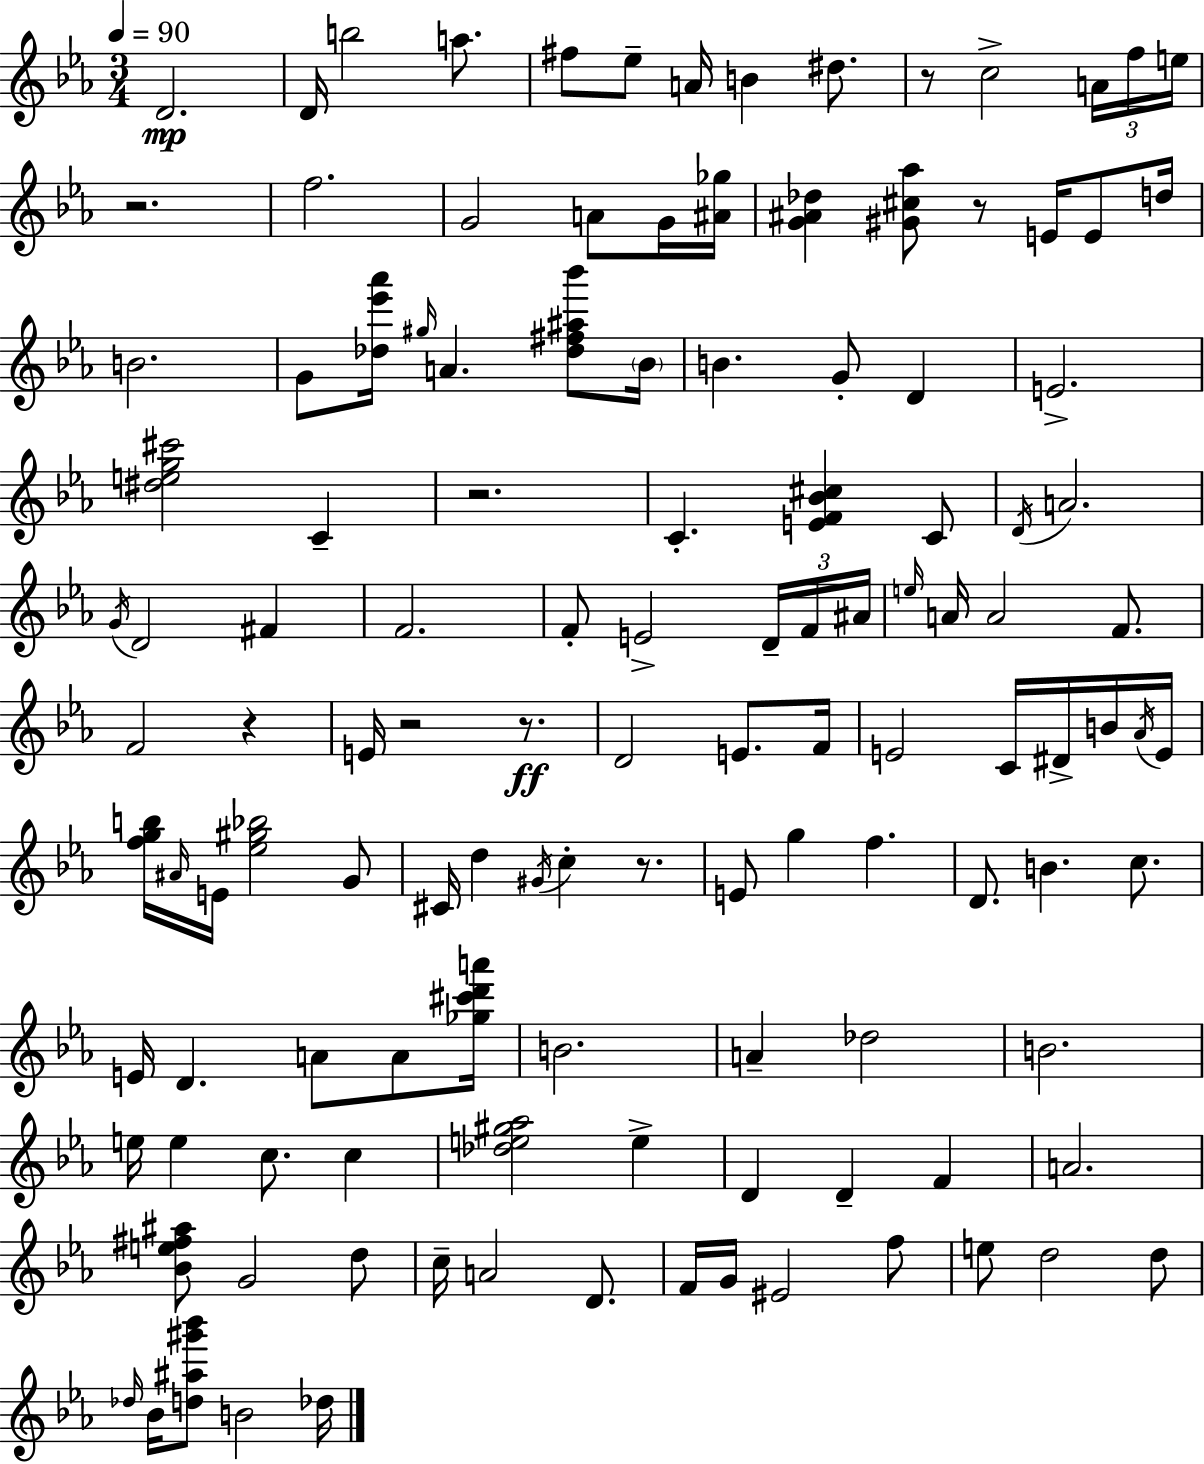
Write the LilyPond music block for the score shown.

{
  \clef treble
  \numericTimeSignature
  \time 3/4
  \key c \minor
  \tempo 4 = 90
  d'2.\mp | d'16 b''2 a''8. | fis''8 ees''8-- a'16 b'4 dis''8. | r8 c''2-> \tuplet 3/2 { a'16 f''16 e''16 } | \break r2. | f''2. | g'2 a'8 g'16 <ais' ges''>16 | <g' ais' des''>4 <gis' cis'' aes''>8 r8 e'16 e'8 d''16 | \break b'2. | g'8 <des'' ees''' aes'''>16 \grace { gis''16 } a'4. <des'' fis'' ais'' bes'''>8 \parenthesize bes'16 | b'4. g'8-. d'4 | e'2.-> | \break <dis'' e'' g'' cis'''>2 c'4-- | r2. | c'4.-. <e' f' bes' cis''>4 c'8 | \acciaccatura { d'16 } a'2. | \break \acciaccatura { g'16 } d'2 fis'4 | f'2. | f'8-. e'2-> \tuplet 3/2 { d'16-- f'16 ais'16 } | \grace { e''16 } a'16 a'2 f'8. | \break f'2 r4 | e'16 r2 r8.\ff | d'2 e'8. f'16 | e'2 c'16 dis'16-> b'16 \acciaccatura { aes'16 } e'16 | \break <f'' g'' b''>16 \grace { ais'16 } e'16 <ees'' gis'' bes''>2 g'8 | cis'16 d''4 \acciaccatura { gis'16 } c''4-. r8. | e'8 g''4 f''4. | d'8. b'4. c''8. | \break e'16 d'4. a'8 a'8 <ges'' cis''' d''' a'''>16 | b'2. | a'4-- des''2 | b'2. | \break e''16 e''4 c''8. c''4 | <des'' e'' gis'' aes''>2 e''4-> | d'4 d'4-- f'4 | a'2. | \break <bes' e'' fis'' ais''>8 g'2 d''8 | c''16-- a'2 d'8. | f'16 g'16 eis'2 f''8 | e''8 d''2 d''8 | \break \grace { des''16 } bes'16 <d'' ais'' gis''' bes'''>8 b'2 des''16 | \bar "|."
}